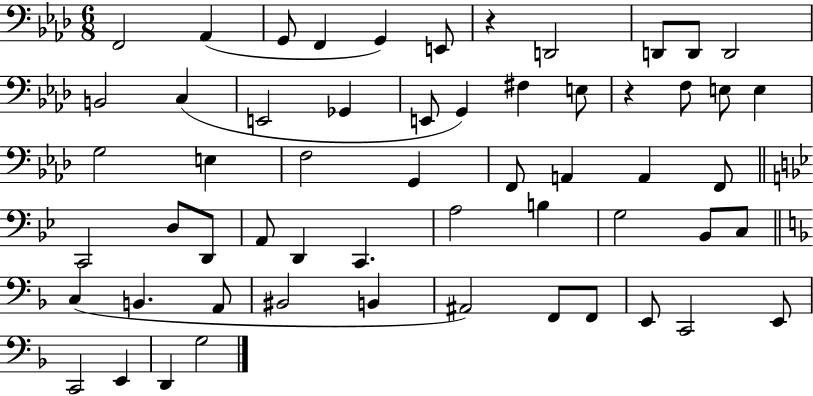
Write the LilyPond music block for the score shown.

{
  \clef bass
  \numericTimeSignature
  \time 6/8
  \key aes \major
  f,2 aes,4( | g,8 f,4 g,4) e,8 | r4 d,2 | d,8 d,8 d,2 | \break b,2 c4( | e,2 ges,4 | e,8 g,4) fis4 e8 | r4 f8 e8 e4 | \break g2 e4 | f2 g,4 | f,8 a,4 a,4 f,8 | \bar "||" \break \key bes \major c,2 d8 d,8 | a,8 d,4 c,4. | a2 b4 | g2 bes,8 c8 | \break \bar "||" \break \key f \major c4( b,4. a,8 | bis,2 b,4 | ais,2) f,8 f,8 | e,8 c,2 e,8 | \break c,2 e,4 | d,4 g2 | \bar "|."
}